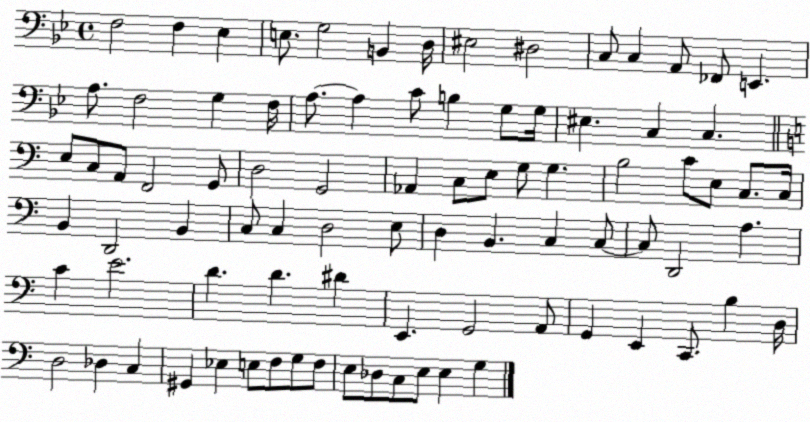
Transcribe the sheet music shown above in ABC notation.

X:1
T:
M:C
L:1/8
K:Bb clef=bass
F,4 F,2 E,2 | =E,3/2 G,4 =B,,2 D,/2 | ^E,4 ^D,4 | C, C,2 A,, _F,, =E,,3 |
A,3/2 F,4 G,2 F,/2 | A,3/2- A,2 C =B,2 G, G,/2 | ^E,3 C,2 C,3 ||
K:C clef=bass
E, C, A,, F,,4 G,, | D,4 G,,4 | _A,,2 C, E, G, G,3 | B,4 C E, C,3/2 C,/2 |
B,,2 D,,4 B,,2 | C, C,2 D,4 E, | D,2 B,,3 C,2 C,- | C, D,,4 A,3 |
C2 E6 | D3 D3 ^D2 | E,,3 G,,4 A,, | G,,2 E,,2 C,,3/2 B,2 D,/2 |
D,4 _D,2 C,2 | ^G,,2 _E,2 =E, F, =G, F, | E, _D, C, E, E,2 G,2 |]